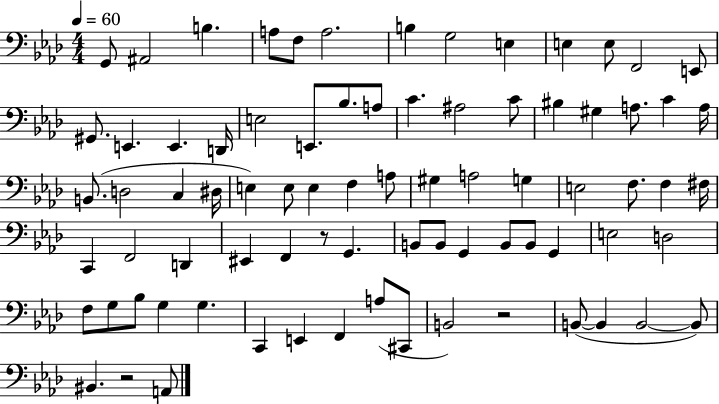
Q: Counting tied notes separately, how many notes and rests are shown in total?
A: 79